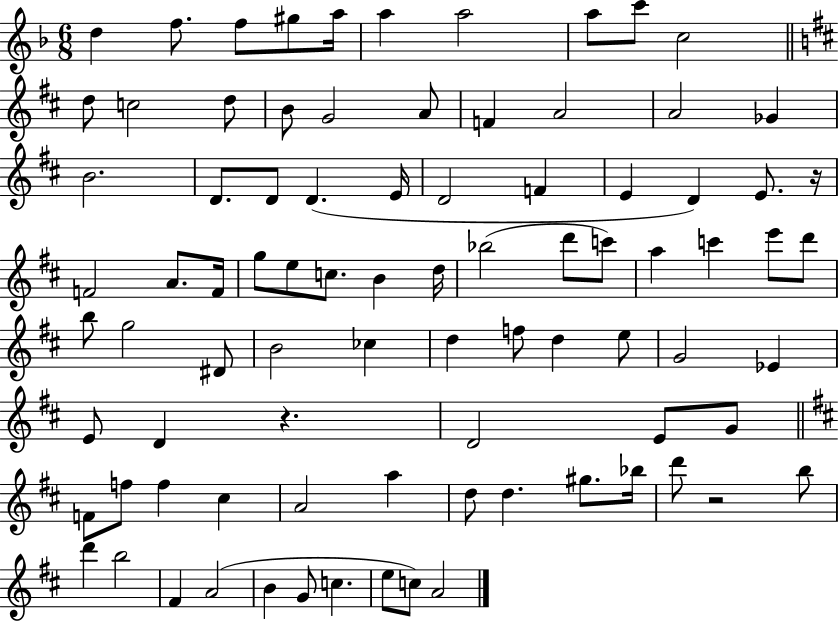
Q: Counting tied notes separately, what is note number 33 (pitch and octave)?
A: F4